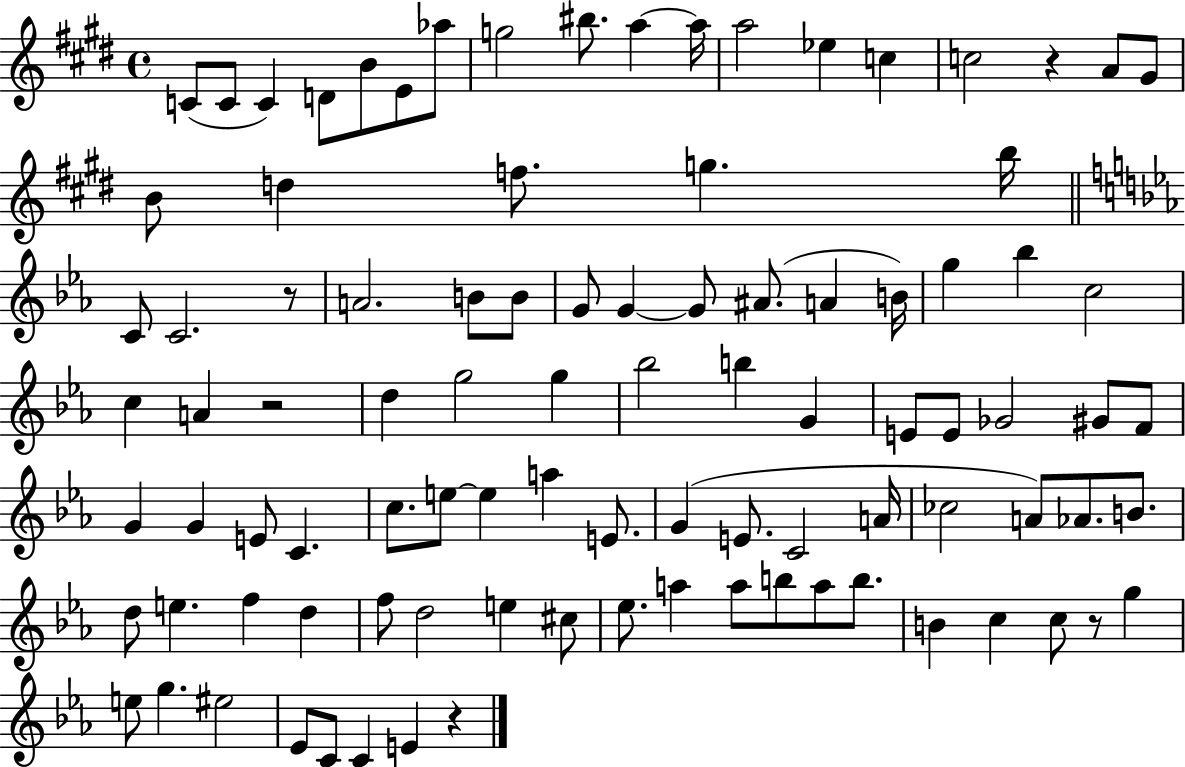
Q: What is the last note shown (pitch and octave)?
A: E4